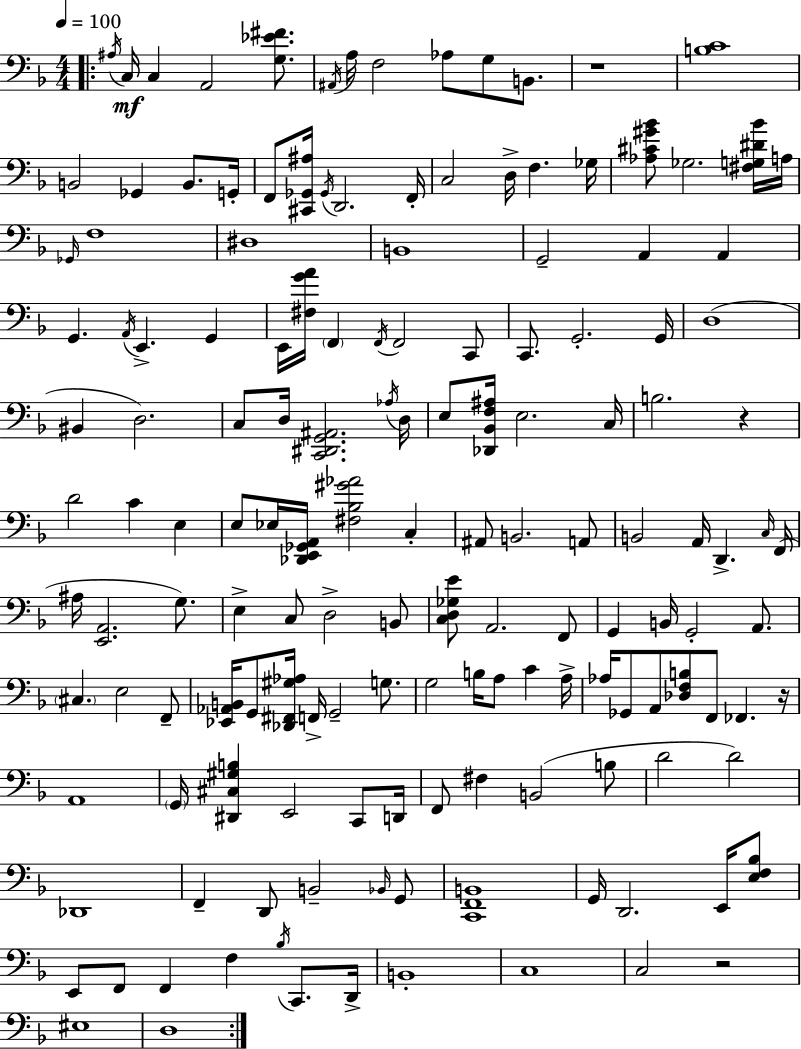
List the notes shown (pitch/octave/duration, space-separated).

{A#3/s} C3/s C3/q A2/h [G3,Eb4,F#4]/e. {A#2/s} A3/s F3/h Ab3/e G3/e B2/e. R/w [B3,C4]/w B2/h Gb2/q B2/e. G2/s F2/e [C#2,Gb2,A#3]/s {Gb2/s} D2/h. F2/s C3/h D3/s F3/q. Gb3/s [Ab3,C#4,G#4,Bb4]/e Gb3/h. [F#3,G3,D#4,Bb4]/s A3/s {Gb2/s} F3/w D#3/w B2/w G2/h A2/q A2/q G2/q. {A2/s} E2/q. G2/q E2/s [F#3,G4,A4]/s F2/q {F2/s} F2/h C2/e C2/e. G2/h. G2/s D3/w B#2/q D3/h. C3/e D3/s [C2,D#2,G2,A#2]/h. {Ab3/s} D3/s E3/e [Db2,Bb2,F3,A#3]/s E3/h. C3/s B3/h. R/q D4/h C4/q E3/q E3/e Eb3/s [Db2,E2,Gb2,A2]/s [F#3,Bb3,G#4,Ab4]/h C3/q A#2/e B2/h. A2/e B2/h A2/s D2/q. {C3/s} F2/s A#3/s [E2,A2]/h. G3/e. E3/q C3/e D3/h B2/e [C3,D3,Gb3,E4]/e A2/h. F2/e G2/q B2/s G2/h A2/e. C#3/q. E3/h F2/e [Eb2,Ab2,B2]/s G2/e [Db2,F#2,G#3,Ab3]/s F2/s G2/h G3/e. G3/h B3/s A3/e C4/q A3/s Ab3/s Gb2/e A2/e [Db3,F3,B3]/e F2/e Fb2/q. R/s A2/w G2/s [D#2,C#3,G#3,B3]/q E2/h C2/e D2/s F2/e F#3/q B2/h B3/e D4/h D4/h Db2/w F2/q D2/e B2/h {Bb2/s} G2/e [C2,F2,B2]/w G2/s D2/h. E2/s [E3,F3,Bb3]/e E2/e F2/e F2/q F3/q {Bb3/s} C2/e. D2/s B2/w C3/w C3/h R/h E#3/w D3/w